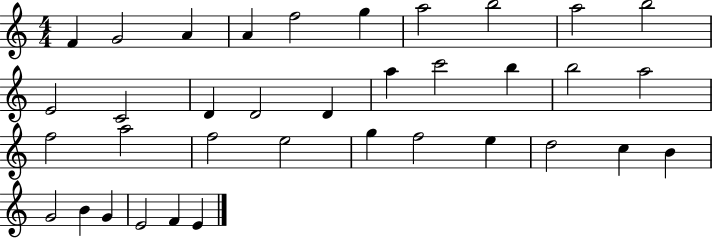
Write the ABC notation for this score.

X:1
T:
M:4/4
L:1/8
K:C
F2 G4 A2 | A2 f4 g2 | a4 b4 | a4 b4 |
E4 C4 | D2 D4 D2 | a2 c'4 b2 | b4 a4 |
f4 a4 | f4 e4 | g2 f4 e2 | d4 c2 B2 |
G4 B2 G2 | E4 F2 E2 |]